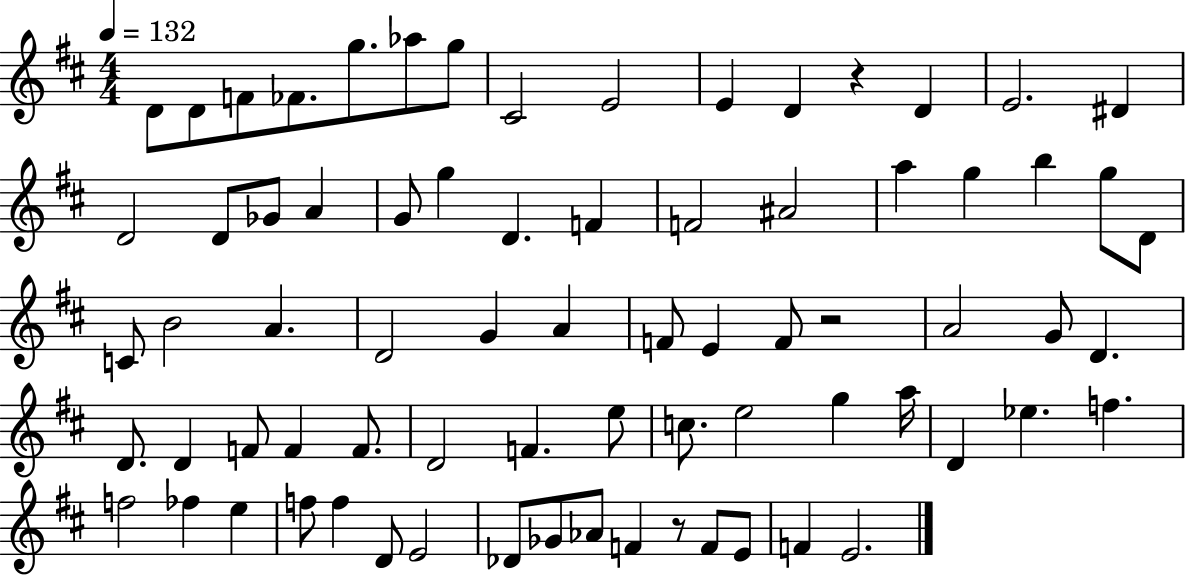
X:1
T:
M:4/4
L:1/8
Q:1/4=132
K:D
D D =F _F3/2 g3/2 _a g | C4 E4 | E2 D2 z2 D2 | E6 ^D2 |
D4 D _G A2 | G g2 D3 =F2 | =F4 ^A4 | a2 g2 b2 g D |
=C B4 A3 | D4 G2 A2 | =F E2 =F z4 | A4 G D3 |
D3/2 D2 =F =F2 =F3/2 | D4 =F3 e | =c3/2 e4 g2 a/2 | D2 _e3 =f3 |
=f4 _f2 e2 | =f =f2 D E4 | _D _G _A =F2 z =F E | =F2 E6 |]